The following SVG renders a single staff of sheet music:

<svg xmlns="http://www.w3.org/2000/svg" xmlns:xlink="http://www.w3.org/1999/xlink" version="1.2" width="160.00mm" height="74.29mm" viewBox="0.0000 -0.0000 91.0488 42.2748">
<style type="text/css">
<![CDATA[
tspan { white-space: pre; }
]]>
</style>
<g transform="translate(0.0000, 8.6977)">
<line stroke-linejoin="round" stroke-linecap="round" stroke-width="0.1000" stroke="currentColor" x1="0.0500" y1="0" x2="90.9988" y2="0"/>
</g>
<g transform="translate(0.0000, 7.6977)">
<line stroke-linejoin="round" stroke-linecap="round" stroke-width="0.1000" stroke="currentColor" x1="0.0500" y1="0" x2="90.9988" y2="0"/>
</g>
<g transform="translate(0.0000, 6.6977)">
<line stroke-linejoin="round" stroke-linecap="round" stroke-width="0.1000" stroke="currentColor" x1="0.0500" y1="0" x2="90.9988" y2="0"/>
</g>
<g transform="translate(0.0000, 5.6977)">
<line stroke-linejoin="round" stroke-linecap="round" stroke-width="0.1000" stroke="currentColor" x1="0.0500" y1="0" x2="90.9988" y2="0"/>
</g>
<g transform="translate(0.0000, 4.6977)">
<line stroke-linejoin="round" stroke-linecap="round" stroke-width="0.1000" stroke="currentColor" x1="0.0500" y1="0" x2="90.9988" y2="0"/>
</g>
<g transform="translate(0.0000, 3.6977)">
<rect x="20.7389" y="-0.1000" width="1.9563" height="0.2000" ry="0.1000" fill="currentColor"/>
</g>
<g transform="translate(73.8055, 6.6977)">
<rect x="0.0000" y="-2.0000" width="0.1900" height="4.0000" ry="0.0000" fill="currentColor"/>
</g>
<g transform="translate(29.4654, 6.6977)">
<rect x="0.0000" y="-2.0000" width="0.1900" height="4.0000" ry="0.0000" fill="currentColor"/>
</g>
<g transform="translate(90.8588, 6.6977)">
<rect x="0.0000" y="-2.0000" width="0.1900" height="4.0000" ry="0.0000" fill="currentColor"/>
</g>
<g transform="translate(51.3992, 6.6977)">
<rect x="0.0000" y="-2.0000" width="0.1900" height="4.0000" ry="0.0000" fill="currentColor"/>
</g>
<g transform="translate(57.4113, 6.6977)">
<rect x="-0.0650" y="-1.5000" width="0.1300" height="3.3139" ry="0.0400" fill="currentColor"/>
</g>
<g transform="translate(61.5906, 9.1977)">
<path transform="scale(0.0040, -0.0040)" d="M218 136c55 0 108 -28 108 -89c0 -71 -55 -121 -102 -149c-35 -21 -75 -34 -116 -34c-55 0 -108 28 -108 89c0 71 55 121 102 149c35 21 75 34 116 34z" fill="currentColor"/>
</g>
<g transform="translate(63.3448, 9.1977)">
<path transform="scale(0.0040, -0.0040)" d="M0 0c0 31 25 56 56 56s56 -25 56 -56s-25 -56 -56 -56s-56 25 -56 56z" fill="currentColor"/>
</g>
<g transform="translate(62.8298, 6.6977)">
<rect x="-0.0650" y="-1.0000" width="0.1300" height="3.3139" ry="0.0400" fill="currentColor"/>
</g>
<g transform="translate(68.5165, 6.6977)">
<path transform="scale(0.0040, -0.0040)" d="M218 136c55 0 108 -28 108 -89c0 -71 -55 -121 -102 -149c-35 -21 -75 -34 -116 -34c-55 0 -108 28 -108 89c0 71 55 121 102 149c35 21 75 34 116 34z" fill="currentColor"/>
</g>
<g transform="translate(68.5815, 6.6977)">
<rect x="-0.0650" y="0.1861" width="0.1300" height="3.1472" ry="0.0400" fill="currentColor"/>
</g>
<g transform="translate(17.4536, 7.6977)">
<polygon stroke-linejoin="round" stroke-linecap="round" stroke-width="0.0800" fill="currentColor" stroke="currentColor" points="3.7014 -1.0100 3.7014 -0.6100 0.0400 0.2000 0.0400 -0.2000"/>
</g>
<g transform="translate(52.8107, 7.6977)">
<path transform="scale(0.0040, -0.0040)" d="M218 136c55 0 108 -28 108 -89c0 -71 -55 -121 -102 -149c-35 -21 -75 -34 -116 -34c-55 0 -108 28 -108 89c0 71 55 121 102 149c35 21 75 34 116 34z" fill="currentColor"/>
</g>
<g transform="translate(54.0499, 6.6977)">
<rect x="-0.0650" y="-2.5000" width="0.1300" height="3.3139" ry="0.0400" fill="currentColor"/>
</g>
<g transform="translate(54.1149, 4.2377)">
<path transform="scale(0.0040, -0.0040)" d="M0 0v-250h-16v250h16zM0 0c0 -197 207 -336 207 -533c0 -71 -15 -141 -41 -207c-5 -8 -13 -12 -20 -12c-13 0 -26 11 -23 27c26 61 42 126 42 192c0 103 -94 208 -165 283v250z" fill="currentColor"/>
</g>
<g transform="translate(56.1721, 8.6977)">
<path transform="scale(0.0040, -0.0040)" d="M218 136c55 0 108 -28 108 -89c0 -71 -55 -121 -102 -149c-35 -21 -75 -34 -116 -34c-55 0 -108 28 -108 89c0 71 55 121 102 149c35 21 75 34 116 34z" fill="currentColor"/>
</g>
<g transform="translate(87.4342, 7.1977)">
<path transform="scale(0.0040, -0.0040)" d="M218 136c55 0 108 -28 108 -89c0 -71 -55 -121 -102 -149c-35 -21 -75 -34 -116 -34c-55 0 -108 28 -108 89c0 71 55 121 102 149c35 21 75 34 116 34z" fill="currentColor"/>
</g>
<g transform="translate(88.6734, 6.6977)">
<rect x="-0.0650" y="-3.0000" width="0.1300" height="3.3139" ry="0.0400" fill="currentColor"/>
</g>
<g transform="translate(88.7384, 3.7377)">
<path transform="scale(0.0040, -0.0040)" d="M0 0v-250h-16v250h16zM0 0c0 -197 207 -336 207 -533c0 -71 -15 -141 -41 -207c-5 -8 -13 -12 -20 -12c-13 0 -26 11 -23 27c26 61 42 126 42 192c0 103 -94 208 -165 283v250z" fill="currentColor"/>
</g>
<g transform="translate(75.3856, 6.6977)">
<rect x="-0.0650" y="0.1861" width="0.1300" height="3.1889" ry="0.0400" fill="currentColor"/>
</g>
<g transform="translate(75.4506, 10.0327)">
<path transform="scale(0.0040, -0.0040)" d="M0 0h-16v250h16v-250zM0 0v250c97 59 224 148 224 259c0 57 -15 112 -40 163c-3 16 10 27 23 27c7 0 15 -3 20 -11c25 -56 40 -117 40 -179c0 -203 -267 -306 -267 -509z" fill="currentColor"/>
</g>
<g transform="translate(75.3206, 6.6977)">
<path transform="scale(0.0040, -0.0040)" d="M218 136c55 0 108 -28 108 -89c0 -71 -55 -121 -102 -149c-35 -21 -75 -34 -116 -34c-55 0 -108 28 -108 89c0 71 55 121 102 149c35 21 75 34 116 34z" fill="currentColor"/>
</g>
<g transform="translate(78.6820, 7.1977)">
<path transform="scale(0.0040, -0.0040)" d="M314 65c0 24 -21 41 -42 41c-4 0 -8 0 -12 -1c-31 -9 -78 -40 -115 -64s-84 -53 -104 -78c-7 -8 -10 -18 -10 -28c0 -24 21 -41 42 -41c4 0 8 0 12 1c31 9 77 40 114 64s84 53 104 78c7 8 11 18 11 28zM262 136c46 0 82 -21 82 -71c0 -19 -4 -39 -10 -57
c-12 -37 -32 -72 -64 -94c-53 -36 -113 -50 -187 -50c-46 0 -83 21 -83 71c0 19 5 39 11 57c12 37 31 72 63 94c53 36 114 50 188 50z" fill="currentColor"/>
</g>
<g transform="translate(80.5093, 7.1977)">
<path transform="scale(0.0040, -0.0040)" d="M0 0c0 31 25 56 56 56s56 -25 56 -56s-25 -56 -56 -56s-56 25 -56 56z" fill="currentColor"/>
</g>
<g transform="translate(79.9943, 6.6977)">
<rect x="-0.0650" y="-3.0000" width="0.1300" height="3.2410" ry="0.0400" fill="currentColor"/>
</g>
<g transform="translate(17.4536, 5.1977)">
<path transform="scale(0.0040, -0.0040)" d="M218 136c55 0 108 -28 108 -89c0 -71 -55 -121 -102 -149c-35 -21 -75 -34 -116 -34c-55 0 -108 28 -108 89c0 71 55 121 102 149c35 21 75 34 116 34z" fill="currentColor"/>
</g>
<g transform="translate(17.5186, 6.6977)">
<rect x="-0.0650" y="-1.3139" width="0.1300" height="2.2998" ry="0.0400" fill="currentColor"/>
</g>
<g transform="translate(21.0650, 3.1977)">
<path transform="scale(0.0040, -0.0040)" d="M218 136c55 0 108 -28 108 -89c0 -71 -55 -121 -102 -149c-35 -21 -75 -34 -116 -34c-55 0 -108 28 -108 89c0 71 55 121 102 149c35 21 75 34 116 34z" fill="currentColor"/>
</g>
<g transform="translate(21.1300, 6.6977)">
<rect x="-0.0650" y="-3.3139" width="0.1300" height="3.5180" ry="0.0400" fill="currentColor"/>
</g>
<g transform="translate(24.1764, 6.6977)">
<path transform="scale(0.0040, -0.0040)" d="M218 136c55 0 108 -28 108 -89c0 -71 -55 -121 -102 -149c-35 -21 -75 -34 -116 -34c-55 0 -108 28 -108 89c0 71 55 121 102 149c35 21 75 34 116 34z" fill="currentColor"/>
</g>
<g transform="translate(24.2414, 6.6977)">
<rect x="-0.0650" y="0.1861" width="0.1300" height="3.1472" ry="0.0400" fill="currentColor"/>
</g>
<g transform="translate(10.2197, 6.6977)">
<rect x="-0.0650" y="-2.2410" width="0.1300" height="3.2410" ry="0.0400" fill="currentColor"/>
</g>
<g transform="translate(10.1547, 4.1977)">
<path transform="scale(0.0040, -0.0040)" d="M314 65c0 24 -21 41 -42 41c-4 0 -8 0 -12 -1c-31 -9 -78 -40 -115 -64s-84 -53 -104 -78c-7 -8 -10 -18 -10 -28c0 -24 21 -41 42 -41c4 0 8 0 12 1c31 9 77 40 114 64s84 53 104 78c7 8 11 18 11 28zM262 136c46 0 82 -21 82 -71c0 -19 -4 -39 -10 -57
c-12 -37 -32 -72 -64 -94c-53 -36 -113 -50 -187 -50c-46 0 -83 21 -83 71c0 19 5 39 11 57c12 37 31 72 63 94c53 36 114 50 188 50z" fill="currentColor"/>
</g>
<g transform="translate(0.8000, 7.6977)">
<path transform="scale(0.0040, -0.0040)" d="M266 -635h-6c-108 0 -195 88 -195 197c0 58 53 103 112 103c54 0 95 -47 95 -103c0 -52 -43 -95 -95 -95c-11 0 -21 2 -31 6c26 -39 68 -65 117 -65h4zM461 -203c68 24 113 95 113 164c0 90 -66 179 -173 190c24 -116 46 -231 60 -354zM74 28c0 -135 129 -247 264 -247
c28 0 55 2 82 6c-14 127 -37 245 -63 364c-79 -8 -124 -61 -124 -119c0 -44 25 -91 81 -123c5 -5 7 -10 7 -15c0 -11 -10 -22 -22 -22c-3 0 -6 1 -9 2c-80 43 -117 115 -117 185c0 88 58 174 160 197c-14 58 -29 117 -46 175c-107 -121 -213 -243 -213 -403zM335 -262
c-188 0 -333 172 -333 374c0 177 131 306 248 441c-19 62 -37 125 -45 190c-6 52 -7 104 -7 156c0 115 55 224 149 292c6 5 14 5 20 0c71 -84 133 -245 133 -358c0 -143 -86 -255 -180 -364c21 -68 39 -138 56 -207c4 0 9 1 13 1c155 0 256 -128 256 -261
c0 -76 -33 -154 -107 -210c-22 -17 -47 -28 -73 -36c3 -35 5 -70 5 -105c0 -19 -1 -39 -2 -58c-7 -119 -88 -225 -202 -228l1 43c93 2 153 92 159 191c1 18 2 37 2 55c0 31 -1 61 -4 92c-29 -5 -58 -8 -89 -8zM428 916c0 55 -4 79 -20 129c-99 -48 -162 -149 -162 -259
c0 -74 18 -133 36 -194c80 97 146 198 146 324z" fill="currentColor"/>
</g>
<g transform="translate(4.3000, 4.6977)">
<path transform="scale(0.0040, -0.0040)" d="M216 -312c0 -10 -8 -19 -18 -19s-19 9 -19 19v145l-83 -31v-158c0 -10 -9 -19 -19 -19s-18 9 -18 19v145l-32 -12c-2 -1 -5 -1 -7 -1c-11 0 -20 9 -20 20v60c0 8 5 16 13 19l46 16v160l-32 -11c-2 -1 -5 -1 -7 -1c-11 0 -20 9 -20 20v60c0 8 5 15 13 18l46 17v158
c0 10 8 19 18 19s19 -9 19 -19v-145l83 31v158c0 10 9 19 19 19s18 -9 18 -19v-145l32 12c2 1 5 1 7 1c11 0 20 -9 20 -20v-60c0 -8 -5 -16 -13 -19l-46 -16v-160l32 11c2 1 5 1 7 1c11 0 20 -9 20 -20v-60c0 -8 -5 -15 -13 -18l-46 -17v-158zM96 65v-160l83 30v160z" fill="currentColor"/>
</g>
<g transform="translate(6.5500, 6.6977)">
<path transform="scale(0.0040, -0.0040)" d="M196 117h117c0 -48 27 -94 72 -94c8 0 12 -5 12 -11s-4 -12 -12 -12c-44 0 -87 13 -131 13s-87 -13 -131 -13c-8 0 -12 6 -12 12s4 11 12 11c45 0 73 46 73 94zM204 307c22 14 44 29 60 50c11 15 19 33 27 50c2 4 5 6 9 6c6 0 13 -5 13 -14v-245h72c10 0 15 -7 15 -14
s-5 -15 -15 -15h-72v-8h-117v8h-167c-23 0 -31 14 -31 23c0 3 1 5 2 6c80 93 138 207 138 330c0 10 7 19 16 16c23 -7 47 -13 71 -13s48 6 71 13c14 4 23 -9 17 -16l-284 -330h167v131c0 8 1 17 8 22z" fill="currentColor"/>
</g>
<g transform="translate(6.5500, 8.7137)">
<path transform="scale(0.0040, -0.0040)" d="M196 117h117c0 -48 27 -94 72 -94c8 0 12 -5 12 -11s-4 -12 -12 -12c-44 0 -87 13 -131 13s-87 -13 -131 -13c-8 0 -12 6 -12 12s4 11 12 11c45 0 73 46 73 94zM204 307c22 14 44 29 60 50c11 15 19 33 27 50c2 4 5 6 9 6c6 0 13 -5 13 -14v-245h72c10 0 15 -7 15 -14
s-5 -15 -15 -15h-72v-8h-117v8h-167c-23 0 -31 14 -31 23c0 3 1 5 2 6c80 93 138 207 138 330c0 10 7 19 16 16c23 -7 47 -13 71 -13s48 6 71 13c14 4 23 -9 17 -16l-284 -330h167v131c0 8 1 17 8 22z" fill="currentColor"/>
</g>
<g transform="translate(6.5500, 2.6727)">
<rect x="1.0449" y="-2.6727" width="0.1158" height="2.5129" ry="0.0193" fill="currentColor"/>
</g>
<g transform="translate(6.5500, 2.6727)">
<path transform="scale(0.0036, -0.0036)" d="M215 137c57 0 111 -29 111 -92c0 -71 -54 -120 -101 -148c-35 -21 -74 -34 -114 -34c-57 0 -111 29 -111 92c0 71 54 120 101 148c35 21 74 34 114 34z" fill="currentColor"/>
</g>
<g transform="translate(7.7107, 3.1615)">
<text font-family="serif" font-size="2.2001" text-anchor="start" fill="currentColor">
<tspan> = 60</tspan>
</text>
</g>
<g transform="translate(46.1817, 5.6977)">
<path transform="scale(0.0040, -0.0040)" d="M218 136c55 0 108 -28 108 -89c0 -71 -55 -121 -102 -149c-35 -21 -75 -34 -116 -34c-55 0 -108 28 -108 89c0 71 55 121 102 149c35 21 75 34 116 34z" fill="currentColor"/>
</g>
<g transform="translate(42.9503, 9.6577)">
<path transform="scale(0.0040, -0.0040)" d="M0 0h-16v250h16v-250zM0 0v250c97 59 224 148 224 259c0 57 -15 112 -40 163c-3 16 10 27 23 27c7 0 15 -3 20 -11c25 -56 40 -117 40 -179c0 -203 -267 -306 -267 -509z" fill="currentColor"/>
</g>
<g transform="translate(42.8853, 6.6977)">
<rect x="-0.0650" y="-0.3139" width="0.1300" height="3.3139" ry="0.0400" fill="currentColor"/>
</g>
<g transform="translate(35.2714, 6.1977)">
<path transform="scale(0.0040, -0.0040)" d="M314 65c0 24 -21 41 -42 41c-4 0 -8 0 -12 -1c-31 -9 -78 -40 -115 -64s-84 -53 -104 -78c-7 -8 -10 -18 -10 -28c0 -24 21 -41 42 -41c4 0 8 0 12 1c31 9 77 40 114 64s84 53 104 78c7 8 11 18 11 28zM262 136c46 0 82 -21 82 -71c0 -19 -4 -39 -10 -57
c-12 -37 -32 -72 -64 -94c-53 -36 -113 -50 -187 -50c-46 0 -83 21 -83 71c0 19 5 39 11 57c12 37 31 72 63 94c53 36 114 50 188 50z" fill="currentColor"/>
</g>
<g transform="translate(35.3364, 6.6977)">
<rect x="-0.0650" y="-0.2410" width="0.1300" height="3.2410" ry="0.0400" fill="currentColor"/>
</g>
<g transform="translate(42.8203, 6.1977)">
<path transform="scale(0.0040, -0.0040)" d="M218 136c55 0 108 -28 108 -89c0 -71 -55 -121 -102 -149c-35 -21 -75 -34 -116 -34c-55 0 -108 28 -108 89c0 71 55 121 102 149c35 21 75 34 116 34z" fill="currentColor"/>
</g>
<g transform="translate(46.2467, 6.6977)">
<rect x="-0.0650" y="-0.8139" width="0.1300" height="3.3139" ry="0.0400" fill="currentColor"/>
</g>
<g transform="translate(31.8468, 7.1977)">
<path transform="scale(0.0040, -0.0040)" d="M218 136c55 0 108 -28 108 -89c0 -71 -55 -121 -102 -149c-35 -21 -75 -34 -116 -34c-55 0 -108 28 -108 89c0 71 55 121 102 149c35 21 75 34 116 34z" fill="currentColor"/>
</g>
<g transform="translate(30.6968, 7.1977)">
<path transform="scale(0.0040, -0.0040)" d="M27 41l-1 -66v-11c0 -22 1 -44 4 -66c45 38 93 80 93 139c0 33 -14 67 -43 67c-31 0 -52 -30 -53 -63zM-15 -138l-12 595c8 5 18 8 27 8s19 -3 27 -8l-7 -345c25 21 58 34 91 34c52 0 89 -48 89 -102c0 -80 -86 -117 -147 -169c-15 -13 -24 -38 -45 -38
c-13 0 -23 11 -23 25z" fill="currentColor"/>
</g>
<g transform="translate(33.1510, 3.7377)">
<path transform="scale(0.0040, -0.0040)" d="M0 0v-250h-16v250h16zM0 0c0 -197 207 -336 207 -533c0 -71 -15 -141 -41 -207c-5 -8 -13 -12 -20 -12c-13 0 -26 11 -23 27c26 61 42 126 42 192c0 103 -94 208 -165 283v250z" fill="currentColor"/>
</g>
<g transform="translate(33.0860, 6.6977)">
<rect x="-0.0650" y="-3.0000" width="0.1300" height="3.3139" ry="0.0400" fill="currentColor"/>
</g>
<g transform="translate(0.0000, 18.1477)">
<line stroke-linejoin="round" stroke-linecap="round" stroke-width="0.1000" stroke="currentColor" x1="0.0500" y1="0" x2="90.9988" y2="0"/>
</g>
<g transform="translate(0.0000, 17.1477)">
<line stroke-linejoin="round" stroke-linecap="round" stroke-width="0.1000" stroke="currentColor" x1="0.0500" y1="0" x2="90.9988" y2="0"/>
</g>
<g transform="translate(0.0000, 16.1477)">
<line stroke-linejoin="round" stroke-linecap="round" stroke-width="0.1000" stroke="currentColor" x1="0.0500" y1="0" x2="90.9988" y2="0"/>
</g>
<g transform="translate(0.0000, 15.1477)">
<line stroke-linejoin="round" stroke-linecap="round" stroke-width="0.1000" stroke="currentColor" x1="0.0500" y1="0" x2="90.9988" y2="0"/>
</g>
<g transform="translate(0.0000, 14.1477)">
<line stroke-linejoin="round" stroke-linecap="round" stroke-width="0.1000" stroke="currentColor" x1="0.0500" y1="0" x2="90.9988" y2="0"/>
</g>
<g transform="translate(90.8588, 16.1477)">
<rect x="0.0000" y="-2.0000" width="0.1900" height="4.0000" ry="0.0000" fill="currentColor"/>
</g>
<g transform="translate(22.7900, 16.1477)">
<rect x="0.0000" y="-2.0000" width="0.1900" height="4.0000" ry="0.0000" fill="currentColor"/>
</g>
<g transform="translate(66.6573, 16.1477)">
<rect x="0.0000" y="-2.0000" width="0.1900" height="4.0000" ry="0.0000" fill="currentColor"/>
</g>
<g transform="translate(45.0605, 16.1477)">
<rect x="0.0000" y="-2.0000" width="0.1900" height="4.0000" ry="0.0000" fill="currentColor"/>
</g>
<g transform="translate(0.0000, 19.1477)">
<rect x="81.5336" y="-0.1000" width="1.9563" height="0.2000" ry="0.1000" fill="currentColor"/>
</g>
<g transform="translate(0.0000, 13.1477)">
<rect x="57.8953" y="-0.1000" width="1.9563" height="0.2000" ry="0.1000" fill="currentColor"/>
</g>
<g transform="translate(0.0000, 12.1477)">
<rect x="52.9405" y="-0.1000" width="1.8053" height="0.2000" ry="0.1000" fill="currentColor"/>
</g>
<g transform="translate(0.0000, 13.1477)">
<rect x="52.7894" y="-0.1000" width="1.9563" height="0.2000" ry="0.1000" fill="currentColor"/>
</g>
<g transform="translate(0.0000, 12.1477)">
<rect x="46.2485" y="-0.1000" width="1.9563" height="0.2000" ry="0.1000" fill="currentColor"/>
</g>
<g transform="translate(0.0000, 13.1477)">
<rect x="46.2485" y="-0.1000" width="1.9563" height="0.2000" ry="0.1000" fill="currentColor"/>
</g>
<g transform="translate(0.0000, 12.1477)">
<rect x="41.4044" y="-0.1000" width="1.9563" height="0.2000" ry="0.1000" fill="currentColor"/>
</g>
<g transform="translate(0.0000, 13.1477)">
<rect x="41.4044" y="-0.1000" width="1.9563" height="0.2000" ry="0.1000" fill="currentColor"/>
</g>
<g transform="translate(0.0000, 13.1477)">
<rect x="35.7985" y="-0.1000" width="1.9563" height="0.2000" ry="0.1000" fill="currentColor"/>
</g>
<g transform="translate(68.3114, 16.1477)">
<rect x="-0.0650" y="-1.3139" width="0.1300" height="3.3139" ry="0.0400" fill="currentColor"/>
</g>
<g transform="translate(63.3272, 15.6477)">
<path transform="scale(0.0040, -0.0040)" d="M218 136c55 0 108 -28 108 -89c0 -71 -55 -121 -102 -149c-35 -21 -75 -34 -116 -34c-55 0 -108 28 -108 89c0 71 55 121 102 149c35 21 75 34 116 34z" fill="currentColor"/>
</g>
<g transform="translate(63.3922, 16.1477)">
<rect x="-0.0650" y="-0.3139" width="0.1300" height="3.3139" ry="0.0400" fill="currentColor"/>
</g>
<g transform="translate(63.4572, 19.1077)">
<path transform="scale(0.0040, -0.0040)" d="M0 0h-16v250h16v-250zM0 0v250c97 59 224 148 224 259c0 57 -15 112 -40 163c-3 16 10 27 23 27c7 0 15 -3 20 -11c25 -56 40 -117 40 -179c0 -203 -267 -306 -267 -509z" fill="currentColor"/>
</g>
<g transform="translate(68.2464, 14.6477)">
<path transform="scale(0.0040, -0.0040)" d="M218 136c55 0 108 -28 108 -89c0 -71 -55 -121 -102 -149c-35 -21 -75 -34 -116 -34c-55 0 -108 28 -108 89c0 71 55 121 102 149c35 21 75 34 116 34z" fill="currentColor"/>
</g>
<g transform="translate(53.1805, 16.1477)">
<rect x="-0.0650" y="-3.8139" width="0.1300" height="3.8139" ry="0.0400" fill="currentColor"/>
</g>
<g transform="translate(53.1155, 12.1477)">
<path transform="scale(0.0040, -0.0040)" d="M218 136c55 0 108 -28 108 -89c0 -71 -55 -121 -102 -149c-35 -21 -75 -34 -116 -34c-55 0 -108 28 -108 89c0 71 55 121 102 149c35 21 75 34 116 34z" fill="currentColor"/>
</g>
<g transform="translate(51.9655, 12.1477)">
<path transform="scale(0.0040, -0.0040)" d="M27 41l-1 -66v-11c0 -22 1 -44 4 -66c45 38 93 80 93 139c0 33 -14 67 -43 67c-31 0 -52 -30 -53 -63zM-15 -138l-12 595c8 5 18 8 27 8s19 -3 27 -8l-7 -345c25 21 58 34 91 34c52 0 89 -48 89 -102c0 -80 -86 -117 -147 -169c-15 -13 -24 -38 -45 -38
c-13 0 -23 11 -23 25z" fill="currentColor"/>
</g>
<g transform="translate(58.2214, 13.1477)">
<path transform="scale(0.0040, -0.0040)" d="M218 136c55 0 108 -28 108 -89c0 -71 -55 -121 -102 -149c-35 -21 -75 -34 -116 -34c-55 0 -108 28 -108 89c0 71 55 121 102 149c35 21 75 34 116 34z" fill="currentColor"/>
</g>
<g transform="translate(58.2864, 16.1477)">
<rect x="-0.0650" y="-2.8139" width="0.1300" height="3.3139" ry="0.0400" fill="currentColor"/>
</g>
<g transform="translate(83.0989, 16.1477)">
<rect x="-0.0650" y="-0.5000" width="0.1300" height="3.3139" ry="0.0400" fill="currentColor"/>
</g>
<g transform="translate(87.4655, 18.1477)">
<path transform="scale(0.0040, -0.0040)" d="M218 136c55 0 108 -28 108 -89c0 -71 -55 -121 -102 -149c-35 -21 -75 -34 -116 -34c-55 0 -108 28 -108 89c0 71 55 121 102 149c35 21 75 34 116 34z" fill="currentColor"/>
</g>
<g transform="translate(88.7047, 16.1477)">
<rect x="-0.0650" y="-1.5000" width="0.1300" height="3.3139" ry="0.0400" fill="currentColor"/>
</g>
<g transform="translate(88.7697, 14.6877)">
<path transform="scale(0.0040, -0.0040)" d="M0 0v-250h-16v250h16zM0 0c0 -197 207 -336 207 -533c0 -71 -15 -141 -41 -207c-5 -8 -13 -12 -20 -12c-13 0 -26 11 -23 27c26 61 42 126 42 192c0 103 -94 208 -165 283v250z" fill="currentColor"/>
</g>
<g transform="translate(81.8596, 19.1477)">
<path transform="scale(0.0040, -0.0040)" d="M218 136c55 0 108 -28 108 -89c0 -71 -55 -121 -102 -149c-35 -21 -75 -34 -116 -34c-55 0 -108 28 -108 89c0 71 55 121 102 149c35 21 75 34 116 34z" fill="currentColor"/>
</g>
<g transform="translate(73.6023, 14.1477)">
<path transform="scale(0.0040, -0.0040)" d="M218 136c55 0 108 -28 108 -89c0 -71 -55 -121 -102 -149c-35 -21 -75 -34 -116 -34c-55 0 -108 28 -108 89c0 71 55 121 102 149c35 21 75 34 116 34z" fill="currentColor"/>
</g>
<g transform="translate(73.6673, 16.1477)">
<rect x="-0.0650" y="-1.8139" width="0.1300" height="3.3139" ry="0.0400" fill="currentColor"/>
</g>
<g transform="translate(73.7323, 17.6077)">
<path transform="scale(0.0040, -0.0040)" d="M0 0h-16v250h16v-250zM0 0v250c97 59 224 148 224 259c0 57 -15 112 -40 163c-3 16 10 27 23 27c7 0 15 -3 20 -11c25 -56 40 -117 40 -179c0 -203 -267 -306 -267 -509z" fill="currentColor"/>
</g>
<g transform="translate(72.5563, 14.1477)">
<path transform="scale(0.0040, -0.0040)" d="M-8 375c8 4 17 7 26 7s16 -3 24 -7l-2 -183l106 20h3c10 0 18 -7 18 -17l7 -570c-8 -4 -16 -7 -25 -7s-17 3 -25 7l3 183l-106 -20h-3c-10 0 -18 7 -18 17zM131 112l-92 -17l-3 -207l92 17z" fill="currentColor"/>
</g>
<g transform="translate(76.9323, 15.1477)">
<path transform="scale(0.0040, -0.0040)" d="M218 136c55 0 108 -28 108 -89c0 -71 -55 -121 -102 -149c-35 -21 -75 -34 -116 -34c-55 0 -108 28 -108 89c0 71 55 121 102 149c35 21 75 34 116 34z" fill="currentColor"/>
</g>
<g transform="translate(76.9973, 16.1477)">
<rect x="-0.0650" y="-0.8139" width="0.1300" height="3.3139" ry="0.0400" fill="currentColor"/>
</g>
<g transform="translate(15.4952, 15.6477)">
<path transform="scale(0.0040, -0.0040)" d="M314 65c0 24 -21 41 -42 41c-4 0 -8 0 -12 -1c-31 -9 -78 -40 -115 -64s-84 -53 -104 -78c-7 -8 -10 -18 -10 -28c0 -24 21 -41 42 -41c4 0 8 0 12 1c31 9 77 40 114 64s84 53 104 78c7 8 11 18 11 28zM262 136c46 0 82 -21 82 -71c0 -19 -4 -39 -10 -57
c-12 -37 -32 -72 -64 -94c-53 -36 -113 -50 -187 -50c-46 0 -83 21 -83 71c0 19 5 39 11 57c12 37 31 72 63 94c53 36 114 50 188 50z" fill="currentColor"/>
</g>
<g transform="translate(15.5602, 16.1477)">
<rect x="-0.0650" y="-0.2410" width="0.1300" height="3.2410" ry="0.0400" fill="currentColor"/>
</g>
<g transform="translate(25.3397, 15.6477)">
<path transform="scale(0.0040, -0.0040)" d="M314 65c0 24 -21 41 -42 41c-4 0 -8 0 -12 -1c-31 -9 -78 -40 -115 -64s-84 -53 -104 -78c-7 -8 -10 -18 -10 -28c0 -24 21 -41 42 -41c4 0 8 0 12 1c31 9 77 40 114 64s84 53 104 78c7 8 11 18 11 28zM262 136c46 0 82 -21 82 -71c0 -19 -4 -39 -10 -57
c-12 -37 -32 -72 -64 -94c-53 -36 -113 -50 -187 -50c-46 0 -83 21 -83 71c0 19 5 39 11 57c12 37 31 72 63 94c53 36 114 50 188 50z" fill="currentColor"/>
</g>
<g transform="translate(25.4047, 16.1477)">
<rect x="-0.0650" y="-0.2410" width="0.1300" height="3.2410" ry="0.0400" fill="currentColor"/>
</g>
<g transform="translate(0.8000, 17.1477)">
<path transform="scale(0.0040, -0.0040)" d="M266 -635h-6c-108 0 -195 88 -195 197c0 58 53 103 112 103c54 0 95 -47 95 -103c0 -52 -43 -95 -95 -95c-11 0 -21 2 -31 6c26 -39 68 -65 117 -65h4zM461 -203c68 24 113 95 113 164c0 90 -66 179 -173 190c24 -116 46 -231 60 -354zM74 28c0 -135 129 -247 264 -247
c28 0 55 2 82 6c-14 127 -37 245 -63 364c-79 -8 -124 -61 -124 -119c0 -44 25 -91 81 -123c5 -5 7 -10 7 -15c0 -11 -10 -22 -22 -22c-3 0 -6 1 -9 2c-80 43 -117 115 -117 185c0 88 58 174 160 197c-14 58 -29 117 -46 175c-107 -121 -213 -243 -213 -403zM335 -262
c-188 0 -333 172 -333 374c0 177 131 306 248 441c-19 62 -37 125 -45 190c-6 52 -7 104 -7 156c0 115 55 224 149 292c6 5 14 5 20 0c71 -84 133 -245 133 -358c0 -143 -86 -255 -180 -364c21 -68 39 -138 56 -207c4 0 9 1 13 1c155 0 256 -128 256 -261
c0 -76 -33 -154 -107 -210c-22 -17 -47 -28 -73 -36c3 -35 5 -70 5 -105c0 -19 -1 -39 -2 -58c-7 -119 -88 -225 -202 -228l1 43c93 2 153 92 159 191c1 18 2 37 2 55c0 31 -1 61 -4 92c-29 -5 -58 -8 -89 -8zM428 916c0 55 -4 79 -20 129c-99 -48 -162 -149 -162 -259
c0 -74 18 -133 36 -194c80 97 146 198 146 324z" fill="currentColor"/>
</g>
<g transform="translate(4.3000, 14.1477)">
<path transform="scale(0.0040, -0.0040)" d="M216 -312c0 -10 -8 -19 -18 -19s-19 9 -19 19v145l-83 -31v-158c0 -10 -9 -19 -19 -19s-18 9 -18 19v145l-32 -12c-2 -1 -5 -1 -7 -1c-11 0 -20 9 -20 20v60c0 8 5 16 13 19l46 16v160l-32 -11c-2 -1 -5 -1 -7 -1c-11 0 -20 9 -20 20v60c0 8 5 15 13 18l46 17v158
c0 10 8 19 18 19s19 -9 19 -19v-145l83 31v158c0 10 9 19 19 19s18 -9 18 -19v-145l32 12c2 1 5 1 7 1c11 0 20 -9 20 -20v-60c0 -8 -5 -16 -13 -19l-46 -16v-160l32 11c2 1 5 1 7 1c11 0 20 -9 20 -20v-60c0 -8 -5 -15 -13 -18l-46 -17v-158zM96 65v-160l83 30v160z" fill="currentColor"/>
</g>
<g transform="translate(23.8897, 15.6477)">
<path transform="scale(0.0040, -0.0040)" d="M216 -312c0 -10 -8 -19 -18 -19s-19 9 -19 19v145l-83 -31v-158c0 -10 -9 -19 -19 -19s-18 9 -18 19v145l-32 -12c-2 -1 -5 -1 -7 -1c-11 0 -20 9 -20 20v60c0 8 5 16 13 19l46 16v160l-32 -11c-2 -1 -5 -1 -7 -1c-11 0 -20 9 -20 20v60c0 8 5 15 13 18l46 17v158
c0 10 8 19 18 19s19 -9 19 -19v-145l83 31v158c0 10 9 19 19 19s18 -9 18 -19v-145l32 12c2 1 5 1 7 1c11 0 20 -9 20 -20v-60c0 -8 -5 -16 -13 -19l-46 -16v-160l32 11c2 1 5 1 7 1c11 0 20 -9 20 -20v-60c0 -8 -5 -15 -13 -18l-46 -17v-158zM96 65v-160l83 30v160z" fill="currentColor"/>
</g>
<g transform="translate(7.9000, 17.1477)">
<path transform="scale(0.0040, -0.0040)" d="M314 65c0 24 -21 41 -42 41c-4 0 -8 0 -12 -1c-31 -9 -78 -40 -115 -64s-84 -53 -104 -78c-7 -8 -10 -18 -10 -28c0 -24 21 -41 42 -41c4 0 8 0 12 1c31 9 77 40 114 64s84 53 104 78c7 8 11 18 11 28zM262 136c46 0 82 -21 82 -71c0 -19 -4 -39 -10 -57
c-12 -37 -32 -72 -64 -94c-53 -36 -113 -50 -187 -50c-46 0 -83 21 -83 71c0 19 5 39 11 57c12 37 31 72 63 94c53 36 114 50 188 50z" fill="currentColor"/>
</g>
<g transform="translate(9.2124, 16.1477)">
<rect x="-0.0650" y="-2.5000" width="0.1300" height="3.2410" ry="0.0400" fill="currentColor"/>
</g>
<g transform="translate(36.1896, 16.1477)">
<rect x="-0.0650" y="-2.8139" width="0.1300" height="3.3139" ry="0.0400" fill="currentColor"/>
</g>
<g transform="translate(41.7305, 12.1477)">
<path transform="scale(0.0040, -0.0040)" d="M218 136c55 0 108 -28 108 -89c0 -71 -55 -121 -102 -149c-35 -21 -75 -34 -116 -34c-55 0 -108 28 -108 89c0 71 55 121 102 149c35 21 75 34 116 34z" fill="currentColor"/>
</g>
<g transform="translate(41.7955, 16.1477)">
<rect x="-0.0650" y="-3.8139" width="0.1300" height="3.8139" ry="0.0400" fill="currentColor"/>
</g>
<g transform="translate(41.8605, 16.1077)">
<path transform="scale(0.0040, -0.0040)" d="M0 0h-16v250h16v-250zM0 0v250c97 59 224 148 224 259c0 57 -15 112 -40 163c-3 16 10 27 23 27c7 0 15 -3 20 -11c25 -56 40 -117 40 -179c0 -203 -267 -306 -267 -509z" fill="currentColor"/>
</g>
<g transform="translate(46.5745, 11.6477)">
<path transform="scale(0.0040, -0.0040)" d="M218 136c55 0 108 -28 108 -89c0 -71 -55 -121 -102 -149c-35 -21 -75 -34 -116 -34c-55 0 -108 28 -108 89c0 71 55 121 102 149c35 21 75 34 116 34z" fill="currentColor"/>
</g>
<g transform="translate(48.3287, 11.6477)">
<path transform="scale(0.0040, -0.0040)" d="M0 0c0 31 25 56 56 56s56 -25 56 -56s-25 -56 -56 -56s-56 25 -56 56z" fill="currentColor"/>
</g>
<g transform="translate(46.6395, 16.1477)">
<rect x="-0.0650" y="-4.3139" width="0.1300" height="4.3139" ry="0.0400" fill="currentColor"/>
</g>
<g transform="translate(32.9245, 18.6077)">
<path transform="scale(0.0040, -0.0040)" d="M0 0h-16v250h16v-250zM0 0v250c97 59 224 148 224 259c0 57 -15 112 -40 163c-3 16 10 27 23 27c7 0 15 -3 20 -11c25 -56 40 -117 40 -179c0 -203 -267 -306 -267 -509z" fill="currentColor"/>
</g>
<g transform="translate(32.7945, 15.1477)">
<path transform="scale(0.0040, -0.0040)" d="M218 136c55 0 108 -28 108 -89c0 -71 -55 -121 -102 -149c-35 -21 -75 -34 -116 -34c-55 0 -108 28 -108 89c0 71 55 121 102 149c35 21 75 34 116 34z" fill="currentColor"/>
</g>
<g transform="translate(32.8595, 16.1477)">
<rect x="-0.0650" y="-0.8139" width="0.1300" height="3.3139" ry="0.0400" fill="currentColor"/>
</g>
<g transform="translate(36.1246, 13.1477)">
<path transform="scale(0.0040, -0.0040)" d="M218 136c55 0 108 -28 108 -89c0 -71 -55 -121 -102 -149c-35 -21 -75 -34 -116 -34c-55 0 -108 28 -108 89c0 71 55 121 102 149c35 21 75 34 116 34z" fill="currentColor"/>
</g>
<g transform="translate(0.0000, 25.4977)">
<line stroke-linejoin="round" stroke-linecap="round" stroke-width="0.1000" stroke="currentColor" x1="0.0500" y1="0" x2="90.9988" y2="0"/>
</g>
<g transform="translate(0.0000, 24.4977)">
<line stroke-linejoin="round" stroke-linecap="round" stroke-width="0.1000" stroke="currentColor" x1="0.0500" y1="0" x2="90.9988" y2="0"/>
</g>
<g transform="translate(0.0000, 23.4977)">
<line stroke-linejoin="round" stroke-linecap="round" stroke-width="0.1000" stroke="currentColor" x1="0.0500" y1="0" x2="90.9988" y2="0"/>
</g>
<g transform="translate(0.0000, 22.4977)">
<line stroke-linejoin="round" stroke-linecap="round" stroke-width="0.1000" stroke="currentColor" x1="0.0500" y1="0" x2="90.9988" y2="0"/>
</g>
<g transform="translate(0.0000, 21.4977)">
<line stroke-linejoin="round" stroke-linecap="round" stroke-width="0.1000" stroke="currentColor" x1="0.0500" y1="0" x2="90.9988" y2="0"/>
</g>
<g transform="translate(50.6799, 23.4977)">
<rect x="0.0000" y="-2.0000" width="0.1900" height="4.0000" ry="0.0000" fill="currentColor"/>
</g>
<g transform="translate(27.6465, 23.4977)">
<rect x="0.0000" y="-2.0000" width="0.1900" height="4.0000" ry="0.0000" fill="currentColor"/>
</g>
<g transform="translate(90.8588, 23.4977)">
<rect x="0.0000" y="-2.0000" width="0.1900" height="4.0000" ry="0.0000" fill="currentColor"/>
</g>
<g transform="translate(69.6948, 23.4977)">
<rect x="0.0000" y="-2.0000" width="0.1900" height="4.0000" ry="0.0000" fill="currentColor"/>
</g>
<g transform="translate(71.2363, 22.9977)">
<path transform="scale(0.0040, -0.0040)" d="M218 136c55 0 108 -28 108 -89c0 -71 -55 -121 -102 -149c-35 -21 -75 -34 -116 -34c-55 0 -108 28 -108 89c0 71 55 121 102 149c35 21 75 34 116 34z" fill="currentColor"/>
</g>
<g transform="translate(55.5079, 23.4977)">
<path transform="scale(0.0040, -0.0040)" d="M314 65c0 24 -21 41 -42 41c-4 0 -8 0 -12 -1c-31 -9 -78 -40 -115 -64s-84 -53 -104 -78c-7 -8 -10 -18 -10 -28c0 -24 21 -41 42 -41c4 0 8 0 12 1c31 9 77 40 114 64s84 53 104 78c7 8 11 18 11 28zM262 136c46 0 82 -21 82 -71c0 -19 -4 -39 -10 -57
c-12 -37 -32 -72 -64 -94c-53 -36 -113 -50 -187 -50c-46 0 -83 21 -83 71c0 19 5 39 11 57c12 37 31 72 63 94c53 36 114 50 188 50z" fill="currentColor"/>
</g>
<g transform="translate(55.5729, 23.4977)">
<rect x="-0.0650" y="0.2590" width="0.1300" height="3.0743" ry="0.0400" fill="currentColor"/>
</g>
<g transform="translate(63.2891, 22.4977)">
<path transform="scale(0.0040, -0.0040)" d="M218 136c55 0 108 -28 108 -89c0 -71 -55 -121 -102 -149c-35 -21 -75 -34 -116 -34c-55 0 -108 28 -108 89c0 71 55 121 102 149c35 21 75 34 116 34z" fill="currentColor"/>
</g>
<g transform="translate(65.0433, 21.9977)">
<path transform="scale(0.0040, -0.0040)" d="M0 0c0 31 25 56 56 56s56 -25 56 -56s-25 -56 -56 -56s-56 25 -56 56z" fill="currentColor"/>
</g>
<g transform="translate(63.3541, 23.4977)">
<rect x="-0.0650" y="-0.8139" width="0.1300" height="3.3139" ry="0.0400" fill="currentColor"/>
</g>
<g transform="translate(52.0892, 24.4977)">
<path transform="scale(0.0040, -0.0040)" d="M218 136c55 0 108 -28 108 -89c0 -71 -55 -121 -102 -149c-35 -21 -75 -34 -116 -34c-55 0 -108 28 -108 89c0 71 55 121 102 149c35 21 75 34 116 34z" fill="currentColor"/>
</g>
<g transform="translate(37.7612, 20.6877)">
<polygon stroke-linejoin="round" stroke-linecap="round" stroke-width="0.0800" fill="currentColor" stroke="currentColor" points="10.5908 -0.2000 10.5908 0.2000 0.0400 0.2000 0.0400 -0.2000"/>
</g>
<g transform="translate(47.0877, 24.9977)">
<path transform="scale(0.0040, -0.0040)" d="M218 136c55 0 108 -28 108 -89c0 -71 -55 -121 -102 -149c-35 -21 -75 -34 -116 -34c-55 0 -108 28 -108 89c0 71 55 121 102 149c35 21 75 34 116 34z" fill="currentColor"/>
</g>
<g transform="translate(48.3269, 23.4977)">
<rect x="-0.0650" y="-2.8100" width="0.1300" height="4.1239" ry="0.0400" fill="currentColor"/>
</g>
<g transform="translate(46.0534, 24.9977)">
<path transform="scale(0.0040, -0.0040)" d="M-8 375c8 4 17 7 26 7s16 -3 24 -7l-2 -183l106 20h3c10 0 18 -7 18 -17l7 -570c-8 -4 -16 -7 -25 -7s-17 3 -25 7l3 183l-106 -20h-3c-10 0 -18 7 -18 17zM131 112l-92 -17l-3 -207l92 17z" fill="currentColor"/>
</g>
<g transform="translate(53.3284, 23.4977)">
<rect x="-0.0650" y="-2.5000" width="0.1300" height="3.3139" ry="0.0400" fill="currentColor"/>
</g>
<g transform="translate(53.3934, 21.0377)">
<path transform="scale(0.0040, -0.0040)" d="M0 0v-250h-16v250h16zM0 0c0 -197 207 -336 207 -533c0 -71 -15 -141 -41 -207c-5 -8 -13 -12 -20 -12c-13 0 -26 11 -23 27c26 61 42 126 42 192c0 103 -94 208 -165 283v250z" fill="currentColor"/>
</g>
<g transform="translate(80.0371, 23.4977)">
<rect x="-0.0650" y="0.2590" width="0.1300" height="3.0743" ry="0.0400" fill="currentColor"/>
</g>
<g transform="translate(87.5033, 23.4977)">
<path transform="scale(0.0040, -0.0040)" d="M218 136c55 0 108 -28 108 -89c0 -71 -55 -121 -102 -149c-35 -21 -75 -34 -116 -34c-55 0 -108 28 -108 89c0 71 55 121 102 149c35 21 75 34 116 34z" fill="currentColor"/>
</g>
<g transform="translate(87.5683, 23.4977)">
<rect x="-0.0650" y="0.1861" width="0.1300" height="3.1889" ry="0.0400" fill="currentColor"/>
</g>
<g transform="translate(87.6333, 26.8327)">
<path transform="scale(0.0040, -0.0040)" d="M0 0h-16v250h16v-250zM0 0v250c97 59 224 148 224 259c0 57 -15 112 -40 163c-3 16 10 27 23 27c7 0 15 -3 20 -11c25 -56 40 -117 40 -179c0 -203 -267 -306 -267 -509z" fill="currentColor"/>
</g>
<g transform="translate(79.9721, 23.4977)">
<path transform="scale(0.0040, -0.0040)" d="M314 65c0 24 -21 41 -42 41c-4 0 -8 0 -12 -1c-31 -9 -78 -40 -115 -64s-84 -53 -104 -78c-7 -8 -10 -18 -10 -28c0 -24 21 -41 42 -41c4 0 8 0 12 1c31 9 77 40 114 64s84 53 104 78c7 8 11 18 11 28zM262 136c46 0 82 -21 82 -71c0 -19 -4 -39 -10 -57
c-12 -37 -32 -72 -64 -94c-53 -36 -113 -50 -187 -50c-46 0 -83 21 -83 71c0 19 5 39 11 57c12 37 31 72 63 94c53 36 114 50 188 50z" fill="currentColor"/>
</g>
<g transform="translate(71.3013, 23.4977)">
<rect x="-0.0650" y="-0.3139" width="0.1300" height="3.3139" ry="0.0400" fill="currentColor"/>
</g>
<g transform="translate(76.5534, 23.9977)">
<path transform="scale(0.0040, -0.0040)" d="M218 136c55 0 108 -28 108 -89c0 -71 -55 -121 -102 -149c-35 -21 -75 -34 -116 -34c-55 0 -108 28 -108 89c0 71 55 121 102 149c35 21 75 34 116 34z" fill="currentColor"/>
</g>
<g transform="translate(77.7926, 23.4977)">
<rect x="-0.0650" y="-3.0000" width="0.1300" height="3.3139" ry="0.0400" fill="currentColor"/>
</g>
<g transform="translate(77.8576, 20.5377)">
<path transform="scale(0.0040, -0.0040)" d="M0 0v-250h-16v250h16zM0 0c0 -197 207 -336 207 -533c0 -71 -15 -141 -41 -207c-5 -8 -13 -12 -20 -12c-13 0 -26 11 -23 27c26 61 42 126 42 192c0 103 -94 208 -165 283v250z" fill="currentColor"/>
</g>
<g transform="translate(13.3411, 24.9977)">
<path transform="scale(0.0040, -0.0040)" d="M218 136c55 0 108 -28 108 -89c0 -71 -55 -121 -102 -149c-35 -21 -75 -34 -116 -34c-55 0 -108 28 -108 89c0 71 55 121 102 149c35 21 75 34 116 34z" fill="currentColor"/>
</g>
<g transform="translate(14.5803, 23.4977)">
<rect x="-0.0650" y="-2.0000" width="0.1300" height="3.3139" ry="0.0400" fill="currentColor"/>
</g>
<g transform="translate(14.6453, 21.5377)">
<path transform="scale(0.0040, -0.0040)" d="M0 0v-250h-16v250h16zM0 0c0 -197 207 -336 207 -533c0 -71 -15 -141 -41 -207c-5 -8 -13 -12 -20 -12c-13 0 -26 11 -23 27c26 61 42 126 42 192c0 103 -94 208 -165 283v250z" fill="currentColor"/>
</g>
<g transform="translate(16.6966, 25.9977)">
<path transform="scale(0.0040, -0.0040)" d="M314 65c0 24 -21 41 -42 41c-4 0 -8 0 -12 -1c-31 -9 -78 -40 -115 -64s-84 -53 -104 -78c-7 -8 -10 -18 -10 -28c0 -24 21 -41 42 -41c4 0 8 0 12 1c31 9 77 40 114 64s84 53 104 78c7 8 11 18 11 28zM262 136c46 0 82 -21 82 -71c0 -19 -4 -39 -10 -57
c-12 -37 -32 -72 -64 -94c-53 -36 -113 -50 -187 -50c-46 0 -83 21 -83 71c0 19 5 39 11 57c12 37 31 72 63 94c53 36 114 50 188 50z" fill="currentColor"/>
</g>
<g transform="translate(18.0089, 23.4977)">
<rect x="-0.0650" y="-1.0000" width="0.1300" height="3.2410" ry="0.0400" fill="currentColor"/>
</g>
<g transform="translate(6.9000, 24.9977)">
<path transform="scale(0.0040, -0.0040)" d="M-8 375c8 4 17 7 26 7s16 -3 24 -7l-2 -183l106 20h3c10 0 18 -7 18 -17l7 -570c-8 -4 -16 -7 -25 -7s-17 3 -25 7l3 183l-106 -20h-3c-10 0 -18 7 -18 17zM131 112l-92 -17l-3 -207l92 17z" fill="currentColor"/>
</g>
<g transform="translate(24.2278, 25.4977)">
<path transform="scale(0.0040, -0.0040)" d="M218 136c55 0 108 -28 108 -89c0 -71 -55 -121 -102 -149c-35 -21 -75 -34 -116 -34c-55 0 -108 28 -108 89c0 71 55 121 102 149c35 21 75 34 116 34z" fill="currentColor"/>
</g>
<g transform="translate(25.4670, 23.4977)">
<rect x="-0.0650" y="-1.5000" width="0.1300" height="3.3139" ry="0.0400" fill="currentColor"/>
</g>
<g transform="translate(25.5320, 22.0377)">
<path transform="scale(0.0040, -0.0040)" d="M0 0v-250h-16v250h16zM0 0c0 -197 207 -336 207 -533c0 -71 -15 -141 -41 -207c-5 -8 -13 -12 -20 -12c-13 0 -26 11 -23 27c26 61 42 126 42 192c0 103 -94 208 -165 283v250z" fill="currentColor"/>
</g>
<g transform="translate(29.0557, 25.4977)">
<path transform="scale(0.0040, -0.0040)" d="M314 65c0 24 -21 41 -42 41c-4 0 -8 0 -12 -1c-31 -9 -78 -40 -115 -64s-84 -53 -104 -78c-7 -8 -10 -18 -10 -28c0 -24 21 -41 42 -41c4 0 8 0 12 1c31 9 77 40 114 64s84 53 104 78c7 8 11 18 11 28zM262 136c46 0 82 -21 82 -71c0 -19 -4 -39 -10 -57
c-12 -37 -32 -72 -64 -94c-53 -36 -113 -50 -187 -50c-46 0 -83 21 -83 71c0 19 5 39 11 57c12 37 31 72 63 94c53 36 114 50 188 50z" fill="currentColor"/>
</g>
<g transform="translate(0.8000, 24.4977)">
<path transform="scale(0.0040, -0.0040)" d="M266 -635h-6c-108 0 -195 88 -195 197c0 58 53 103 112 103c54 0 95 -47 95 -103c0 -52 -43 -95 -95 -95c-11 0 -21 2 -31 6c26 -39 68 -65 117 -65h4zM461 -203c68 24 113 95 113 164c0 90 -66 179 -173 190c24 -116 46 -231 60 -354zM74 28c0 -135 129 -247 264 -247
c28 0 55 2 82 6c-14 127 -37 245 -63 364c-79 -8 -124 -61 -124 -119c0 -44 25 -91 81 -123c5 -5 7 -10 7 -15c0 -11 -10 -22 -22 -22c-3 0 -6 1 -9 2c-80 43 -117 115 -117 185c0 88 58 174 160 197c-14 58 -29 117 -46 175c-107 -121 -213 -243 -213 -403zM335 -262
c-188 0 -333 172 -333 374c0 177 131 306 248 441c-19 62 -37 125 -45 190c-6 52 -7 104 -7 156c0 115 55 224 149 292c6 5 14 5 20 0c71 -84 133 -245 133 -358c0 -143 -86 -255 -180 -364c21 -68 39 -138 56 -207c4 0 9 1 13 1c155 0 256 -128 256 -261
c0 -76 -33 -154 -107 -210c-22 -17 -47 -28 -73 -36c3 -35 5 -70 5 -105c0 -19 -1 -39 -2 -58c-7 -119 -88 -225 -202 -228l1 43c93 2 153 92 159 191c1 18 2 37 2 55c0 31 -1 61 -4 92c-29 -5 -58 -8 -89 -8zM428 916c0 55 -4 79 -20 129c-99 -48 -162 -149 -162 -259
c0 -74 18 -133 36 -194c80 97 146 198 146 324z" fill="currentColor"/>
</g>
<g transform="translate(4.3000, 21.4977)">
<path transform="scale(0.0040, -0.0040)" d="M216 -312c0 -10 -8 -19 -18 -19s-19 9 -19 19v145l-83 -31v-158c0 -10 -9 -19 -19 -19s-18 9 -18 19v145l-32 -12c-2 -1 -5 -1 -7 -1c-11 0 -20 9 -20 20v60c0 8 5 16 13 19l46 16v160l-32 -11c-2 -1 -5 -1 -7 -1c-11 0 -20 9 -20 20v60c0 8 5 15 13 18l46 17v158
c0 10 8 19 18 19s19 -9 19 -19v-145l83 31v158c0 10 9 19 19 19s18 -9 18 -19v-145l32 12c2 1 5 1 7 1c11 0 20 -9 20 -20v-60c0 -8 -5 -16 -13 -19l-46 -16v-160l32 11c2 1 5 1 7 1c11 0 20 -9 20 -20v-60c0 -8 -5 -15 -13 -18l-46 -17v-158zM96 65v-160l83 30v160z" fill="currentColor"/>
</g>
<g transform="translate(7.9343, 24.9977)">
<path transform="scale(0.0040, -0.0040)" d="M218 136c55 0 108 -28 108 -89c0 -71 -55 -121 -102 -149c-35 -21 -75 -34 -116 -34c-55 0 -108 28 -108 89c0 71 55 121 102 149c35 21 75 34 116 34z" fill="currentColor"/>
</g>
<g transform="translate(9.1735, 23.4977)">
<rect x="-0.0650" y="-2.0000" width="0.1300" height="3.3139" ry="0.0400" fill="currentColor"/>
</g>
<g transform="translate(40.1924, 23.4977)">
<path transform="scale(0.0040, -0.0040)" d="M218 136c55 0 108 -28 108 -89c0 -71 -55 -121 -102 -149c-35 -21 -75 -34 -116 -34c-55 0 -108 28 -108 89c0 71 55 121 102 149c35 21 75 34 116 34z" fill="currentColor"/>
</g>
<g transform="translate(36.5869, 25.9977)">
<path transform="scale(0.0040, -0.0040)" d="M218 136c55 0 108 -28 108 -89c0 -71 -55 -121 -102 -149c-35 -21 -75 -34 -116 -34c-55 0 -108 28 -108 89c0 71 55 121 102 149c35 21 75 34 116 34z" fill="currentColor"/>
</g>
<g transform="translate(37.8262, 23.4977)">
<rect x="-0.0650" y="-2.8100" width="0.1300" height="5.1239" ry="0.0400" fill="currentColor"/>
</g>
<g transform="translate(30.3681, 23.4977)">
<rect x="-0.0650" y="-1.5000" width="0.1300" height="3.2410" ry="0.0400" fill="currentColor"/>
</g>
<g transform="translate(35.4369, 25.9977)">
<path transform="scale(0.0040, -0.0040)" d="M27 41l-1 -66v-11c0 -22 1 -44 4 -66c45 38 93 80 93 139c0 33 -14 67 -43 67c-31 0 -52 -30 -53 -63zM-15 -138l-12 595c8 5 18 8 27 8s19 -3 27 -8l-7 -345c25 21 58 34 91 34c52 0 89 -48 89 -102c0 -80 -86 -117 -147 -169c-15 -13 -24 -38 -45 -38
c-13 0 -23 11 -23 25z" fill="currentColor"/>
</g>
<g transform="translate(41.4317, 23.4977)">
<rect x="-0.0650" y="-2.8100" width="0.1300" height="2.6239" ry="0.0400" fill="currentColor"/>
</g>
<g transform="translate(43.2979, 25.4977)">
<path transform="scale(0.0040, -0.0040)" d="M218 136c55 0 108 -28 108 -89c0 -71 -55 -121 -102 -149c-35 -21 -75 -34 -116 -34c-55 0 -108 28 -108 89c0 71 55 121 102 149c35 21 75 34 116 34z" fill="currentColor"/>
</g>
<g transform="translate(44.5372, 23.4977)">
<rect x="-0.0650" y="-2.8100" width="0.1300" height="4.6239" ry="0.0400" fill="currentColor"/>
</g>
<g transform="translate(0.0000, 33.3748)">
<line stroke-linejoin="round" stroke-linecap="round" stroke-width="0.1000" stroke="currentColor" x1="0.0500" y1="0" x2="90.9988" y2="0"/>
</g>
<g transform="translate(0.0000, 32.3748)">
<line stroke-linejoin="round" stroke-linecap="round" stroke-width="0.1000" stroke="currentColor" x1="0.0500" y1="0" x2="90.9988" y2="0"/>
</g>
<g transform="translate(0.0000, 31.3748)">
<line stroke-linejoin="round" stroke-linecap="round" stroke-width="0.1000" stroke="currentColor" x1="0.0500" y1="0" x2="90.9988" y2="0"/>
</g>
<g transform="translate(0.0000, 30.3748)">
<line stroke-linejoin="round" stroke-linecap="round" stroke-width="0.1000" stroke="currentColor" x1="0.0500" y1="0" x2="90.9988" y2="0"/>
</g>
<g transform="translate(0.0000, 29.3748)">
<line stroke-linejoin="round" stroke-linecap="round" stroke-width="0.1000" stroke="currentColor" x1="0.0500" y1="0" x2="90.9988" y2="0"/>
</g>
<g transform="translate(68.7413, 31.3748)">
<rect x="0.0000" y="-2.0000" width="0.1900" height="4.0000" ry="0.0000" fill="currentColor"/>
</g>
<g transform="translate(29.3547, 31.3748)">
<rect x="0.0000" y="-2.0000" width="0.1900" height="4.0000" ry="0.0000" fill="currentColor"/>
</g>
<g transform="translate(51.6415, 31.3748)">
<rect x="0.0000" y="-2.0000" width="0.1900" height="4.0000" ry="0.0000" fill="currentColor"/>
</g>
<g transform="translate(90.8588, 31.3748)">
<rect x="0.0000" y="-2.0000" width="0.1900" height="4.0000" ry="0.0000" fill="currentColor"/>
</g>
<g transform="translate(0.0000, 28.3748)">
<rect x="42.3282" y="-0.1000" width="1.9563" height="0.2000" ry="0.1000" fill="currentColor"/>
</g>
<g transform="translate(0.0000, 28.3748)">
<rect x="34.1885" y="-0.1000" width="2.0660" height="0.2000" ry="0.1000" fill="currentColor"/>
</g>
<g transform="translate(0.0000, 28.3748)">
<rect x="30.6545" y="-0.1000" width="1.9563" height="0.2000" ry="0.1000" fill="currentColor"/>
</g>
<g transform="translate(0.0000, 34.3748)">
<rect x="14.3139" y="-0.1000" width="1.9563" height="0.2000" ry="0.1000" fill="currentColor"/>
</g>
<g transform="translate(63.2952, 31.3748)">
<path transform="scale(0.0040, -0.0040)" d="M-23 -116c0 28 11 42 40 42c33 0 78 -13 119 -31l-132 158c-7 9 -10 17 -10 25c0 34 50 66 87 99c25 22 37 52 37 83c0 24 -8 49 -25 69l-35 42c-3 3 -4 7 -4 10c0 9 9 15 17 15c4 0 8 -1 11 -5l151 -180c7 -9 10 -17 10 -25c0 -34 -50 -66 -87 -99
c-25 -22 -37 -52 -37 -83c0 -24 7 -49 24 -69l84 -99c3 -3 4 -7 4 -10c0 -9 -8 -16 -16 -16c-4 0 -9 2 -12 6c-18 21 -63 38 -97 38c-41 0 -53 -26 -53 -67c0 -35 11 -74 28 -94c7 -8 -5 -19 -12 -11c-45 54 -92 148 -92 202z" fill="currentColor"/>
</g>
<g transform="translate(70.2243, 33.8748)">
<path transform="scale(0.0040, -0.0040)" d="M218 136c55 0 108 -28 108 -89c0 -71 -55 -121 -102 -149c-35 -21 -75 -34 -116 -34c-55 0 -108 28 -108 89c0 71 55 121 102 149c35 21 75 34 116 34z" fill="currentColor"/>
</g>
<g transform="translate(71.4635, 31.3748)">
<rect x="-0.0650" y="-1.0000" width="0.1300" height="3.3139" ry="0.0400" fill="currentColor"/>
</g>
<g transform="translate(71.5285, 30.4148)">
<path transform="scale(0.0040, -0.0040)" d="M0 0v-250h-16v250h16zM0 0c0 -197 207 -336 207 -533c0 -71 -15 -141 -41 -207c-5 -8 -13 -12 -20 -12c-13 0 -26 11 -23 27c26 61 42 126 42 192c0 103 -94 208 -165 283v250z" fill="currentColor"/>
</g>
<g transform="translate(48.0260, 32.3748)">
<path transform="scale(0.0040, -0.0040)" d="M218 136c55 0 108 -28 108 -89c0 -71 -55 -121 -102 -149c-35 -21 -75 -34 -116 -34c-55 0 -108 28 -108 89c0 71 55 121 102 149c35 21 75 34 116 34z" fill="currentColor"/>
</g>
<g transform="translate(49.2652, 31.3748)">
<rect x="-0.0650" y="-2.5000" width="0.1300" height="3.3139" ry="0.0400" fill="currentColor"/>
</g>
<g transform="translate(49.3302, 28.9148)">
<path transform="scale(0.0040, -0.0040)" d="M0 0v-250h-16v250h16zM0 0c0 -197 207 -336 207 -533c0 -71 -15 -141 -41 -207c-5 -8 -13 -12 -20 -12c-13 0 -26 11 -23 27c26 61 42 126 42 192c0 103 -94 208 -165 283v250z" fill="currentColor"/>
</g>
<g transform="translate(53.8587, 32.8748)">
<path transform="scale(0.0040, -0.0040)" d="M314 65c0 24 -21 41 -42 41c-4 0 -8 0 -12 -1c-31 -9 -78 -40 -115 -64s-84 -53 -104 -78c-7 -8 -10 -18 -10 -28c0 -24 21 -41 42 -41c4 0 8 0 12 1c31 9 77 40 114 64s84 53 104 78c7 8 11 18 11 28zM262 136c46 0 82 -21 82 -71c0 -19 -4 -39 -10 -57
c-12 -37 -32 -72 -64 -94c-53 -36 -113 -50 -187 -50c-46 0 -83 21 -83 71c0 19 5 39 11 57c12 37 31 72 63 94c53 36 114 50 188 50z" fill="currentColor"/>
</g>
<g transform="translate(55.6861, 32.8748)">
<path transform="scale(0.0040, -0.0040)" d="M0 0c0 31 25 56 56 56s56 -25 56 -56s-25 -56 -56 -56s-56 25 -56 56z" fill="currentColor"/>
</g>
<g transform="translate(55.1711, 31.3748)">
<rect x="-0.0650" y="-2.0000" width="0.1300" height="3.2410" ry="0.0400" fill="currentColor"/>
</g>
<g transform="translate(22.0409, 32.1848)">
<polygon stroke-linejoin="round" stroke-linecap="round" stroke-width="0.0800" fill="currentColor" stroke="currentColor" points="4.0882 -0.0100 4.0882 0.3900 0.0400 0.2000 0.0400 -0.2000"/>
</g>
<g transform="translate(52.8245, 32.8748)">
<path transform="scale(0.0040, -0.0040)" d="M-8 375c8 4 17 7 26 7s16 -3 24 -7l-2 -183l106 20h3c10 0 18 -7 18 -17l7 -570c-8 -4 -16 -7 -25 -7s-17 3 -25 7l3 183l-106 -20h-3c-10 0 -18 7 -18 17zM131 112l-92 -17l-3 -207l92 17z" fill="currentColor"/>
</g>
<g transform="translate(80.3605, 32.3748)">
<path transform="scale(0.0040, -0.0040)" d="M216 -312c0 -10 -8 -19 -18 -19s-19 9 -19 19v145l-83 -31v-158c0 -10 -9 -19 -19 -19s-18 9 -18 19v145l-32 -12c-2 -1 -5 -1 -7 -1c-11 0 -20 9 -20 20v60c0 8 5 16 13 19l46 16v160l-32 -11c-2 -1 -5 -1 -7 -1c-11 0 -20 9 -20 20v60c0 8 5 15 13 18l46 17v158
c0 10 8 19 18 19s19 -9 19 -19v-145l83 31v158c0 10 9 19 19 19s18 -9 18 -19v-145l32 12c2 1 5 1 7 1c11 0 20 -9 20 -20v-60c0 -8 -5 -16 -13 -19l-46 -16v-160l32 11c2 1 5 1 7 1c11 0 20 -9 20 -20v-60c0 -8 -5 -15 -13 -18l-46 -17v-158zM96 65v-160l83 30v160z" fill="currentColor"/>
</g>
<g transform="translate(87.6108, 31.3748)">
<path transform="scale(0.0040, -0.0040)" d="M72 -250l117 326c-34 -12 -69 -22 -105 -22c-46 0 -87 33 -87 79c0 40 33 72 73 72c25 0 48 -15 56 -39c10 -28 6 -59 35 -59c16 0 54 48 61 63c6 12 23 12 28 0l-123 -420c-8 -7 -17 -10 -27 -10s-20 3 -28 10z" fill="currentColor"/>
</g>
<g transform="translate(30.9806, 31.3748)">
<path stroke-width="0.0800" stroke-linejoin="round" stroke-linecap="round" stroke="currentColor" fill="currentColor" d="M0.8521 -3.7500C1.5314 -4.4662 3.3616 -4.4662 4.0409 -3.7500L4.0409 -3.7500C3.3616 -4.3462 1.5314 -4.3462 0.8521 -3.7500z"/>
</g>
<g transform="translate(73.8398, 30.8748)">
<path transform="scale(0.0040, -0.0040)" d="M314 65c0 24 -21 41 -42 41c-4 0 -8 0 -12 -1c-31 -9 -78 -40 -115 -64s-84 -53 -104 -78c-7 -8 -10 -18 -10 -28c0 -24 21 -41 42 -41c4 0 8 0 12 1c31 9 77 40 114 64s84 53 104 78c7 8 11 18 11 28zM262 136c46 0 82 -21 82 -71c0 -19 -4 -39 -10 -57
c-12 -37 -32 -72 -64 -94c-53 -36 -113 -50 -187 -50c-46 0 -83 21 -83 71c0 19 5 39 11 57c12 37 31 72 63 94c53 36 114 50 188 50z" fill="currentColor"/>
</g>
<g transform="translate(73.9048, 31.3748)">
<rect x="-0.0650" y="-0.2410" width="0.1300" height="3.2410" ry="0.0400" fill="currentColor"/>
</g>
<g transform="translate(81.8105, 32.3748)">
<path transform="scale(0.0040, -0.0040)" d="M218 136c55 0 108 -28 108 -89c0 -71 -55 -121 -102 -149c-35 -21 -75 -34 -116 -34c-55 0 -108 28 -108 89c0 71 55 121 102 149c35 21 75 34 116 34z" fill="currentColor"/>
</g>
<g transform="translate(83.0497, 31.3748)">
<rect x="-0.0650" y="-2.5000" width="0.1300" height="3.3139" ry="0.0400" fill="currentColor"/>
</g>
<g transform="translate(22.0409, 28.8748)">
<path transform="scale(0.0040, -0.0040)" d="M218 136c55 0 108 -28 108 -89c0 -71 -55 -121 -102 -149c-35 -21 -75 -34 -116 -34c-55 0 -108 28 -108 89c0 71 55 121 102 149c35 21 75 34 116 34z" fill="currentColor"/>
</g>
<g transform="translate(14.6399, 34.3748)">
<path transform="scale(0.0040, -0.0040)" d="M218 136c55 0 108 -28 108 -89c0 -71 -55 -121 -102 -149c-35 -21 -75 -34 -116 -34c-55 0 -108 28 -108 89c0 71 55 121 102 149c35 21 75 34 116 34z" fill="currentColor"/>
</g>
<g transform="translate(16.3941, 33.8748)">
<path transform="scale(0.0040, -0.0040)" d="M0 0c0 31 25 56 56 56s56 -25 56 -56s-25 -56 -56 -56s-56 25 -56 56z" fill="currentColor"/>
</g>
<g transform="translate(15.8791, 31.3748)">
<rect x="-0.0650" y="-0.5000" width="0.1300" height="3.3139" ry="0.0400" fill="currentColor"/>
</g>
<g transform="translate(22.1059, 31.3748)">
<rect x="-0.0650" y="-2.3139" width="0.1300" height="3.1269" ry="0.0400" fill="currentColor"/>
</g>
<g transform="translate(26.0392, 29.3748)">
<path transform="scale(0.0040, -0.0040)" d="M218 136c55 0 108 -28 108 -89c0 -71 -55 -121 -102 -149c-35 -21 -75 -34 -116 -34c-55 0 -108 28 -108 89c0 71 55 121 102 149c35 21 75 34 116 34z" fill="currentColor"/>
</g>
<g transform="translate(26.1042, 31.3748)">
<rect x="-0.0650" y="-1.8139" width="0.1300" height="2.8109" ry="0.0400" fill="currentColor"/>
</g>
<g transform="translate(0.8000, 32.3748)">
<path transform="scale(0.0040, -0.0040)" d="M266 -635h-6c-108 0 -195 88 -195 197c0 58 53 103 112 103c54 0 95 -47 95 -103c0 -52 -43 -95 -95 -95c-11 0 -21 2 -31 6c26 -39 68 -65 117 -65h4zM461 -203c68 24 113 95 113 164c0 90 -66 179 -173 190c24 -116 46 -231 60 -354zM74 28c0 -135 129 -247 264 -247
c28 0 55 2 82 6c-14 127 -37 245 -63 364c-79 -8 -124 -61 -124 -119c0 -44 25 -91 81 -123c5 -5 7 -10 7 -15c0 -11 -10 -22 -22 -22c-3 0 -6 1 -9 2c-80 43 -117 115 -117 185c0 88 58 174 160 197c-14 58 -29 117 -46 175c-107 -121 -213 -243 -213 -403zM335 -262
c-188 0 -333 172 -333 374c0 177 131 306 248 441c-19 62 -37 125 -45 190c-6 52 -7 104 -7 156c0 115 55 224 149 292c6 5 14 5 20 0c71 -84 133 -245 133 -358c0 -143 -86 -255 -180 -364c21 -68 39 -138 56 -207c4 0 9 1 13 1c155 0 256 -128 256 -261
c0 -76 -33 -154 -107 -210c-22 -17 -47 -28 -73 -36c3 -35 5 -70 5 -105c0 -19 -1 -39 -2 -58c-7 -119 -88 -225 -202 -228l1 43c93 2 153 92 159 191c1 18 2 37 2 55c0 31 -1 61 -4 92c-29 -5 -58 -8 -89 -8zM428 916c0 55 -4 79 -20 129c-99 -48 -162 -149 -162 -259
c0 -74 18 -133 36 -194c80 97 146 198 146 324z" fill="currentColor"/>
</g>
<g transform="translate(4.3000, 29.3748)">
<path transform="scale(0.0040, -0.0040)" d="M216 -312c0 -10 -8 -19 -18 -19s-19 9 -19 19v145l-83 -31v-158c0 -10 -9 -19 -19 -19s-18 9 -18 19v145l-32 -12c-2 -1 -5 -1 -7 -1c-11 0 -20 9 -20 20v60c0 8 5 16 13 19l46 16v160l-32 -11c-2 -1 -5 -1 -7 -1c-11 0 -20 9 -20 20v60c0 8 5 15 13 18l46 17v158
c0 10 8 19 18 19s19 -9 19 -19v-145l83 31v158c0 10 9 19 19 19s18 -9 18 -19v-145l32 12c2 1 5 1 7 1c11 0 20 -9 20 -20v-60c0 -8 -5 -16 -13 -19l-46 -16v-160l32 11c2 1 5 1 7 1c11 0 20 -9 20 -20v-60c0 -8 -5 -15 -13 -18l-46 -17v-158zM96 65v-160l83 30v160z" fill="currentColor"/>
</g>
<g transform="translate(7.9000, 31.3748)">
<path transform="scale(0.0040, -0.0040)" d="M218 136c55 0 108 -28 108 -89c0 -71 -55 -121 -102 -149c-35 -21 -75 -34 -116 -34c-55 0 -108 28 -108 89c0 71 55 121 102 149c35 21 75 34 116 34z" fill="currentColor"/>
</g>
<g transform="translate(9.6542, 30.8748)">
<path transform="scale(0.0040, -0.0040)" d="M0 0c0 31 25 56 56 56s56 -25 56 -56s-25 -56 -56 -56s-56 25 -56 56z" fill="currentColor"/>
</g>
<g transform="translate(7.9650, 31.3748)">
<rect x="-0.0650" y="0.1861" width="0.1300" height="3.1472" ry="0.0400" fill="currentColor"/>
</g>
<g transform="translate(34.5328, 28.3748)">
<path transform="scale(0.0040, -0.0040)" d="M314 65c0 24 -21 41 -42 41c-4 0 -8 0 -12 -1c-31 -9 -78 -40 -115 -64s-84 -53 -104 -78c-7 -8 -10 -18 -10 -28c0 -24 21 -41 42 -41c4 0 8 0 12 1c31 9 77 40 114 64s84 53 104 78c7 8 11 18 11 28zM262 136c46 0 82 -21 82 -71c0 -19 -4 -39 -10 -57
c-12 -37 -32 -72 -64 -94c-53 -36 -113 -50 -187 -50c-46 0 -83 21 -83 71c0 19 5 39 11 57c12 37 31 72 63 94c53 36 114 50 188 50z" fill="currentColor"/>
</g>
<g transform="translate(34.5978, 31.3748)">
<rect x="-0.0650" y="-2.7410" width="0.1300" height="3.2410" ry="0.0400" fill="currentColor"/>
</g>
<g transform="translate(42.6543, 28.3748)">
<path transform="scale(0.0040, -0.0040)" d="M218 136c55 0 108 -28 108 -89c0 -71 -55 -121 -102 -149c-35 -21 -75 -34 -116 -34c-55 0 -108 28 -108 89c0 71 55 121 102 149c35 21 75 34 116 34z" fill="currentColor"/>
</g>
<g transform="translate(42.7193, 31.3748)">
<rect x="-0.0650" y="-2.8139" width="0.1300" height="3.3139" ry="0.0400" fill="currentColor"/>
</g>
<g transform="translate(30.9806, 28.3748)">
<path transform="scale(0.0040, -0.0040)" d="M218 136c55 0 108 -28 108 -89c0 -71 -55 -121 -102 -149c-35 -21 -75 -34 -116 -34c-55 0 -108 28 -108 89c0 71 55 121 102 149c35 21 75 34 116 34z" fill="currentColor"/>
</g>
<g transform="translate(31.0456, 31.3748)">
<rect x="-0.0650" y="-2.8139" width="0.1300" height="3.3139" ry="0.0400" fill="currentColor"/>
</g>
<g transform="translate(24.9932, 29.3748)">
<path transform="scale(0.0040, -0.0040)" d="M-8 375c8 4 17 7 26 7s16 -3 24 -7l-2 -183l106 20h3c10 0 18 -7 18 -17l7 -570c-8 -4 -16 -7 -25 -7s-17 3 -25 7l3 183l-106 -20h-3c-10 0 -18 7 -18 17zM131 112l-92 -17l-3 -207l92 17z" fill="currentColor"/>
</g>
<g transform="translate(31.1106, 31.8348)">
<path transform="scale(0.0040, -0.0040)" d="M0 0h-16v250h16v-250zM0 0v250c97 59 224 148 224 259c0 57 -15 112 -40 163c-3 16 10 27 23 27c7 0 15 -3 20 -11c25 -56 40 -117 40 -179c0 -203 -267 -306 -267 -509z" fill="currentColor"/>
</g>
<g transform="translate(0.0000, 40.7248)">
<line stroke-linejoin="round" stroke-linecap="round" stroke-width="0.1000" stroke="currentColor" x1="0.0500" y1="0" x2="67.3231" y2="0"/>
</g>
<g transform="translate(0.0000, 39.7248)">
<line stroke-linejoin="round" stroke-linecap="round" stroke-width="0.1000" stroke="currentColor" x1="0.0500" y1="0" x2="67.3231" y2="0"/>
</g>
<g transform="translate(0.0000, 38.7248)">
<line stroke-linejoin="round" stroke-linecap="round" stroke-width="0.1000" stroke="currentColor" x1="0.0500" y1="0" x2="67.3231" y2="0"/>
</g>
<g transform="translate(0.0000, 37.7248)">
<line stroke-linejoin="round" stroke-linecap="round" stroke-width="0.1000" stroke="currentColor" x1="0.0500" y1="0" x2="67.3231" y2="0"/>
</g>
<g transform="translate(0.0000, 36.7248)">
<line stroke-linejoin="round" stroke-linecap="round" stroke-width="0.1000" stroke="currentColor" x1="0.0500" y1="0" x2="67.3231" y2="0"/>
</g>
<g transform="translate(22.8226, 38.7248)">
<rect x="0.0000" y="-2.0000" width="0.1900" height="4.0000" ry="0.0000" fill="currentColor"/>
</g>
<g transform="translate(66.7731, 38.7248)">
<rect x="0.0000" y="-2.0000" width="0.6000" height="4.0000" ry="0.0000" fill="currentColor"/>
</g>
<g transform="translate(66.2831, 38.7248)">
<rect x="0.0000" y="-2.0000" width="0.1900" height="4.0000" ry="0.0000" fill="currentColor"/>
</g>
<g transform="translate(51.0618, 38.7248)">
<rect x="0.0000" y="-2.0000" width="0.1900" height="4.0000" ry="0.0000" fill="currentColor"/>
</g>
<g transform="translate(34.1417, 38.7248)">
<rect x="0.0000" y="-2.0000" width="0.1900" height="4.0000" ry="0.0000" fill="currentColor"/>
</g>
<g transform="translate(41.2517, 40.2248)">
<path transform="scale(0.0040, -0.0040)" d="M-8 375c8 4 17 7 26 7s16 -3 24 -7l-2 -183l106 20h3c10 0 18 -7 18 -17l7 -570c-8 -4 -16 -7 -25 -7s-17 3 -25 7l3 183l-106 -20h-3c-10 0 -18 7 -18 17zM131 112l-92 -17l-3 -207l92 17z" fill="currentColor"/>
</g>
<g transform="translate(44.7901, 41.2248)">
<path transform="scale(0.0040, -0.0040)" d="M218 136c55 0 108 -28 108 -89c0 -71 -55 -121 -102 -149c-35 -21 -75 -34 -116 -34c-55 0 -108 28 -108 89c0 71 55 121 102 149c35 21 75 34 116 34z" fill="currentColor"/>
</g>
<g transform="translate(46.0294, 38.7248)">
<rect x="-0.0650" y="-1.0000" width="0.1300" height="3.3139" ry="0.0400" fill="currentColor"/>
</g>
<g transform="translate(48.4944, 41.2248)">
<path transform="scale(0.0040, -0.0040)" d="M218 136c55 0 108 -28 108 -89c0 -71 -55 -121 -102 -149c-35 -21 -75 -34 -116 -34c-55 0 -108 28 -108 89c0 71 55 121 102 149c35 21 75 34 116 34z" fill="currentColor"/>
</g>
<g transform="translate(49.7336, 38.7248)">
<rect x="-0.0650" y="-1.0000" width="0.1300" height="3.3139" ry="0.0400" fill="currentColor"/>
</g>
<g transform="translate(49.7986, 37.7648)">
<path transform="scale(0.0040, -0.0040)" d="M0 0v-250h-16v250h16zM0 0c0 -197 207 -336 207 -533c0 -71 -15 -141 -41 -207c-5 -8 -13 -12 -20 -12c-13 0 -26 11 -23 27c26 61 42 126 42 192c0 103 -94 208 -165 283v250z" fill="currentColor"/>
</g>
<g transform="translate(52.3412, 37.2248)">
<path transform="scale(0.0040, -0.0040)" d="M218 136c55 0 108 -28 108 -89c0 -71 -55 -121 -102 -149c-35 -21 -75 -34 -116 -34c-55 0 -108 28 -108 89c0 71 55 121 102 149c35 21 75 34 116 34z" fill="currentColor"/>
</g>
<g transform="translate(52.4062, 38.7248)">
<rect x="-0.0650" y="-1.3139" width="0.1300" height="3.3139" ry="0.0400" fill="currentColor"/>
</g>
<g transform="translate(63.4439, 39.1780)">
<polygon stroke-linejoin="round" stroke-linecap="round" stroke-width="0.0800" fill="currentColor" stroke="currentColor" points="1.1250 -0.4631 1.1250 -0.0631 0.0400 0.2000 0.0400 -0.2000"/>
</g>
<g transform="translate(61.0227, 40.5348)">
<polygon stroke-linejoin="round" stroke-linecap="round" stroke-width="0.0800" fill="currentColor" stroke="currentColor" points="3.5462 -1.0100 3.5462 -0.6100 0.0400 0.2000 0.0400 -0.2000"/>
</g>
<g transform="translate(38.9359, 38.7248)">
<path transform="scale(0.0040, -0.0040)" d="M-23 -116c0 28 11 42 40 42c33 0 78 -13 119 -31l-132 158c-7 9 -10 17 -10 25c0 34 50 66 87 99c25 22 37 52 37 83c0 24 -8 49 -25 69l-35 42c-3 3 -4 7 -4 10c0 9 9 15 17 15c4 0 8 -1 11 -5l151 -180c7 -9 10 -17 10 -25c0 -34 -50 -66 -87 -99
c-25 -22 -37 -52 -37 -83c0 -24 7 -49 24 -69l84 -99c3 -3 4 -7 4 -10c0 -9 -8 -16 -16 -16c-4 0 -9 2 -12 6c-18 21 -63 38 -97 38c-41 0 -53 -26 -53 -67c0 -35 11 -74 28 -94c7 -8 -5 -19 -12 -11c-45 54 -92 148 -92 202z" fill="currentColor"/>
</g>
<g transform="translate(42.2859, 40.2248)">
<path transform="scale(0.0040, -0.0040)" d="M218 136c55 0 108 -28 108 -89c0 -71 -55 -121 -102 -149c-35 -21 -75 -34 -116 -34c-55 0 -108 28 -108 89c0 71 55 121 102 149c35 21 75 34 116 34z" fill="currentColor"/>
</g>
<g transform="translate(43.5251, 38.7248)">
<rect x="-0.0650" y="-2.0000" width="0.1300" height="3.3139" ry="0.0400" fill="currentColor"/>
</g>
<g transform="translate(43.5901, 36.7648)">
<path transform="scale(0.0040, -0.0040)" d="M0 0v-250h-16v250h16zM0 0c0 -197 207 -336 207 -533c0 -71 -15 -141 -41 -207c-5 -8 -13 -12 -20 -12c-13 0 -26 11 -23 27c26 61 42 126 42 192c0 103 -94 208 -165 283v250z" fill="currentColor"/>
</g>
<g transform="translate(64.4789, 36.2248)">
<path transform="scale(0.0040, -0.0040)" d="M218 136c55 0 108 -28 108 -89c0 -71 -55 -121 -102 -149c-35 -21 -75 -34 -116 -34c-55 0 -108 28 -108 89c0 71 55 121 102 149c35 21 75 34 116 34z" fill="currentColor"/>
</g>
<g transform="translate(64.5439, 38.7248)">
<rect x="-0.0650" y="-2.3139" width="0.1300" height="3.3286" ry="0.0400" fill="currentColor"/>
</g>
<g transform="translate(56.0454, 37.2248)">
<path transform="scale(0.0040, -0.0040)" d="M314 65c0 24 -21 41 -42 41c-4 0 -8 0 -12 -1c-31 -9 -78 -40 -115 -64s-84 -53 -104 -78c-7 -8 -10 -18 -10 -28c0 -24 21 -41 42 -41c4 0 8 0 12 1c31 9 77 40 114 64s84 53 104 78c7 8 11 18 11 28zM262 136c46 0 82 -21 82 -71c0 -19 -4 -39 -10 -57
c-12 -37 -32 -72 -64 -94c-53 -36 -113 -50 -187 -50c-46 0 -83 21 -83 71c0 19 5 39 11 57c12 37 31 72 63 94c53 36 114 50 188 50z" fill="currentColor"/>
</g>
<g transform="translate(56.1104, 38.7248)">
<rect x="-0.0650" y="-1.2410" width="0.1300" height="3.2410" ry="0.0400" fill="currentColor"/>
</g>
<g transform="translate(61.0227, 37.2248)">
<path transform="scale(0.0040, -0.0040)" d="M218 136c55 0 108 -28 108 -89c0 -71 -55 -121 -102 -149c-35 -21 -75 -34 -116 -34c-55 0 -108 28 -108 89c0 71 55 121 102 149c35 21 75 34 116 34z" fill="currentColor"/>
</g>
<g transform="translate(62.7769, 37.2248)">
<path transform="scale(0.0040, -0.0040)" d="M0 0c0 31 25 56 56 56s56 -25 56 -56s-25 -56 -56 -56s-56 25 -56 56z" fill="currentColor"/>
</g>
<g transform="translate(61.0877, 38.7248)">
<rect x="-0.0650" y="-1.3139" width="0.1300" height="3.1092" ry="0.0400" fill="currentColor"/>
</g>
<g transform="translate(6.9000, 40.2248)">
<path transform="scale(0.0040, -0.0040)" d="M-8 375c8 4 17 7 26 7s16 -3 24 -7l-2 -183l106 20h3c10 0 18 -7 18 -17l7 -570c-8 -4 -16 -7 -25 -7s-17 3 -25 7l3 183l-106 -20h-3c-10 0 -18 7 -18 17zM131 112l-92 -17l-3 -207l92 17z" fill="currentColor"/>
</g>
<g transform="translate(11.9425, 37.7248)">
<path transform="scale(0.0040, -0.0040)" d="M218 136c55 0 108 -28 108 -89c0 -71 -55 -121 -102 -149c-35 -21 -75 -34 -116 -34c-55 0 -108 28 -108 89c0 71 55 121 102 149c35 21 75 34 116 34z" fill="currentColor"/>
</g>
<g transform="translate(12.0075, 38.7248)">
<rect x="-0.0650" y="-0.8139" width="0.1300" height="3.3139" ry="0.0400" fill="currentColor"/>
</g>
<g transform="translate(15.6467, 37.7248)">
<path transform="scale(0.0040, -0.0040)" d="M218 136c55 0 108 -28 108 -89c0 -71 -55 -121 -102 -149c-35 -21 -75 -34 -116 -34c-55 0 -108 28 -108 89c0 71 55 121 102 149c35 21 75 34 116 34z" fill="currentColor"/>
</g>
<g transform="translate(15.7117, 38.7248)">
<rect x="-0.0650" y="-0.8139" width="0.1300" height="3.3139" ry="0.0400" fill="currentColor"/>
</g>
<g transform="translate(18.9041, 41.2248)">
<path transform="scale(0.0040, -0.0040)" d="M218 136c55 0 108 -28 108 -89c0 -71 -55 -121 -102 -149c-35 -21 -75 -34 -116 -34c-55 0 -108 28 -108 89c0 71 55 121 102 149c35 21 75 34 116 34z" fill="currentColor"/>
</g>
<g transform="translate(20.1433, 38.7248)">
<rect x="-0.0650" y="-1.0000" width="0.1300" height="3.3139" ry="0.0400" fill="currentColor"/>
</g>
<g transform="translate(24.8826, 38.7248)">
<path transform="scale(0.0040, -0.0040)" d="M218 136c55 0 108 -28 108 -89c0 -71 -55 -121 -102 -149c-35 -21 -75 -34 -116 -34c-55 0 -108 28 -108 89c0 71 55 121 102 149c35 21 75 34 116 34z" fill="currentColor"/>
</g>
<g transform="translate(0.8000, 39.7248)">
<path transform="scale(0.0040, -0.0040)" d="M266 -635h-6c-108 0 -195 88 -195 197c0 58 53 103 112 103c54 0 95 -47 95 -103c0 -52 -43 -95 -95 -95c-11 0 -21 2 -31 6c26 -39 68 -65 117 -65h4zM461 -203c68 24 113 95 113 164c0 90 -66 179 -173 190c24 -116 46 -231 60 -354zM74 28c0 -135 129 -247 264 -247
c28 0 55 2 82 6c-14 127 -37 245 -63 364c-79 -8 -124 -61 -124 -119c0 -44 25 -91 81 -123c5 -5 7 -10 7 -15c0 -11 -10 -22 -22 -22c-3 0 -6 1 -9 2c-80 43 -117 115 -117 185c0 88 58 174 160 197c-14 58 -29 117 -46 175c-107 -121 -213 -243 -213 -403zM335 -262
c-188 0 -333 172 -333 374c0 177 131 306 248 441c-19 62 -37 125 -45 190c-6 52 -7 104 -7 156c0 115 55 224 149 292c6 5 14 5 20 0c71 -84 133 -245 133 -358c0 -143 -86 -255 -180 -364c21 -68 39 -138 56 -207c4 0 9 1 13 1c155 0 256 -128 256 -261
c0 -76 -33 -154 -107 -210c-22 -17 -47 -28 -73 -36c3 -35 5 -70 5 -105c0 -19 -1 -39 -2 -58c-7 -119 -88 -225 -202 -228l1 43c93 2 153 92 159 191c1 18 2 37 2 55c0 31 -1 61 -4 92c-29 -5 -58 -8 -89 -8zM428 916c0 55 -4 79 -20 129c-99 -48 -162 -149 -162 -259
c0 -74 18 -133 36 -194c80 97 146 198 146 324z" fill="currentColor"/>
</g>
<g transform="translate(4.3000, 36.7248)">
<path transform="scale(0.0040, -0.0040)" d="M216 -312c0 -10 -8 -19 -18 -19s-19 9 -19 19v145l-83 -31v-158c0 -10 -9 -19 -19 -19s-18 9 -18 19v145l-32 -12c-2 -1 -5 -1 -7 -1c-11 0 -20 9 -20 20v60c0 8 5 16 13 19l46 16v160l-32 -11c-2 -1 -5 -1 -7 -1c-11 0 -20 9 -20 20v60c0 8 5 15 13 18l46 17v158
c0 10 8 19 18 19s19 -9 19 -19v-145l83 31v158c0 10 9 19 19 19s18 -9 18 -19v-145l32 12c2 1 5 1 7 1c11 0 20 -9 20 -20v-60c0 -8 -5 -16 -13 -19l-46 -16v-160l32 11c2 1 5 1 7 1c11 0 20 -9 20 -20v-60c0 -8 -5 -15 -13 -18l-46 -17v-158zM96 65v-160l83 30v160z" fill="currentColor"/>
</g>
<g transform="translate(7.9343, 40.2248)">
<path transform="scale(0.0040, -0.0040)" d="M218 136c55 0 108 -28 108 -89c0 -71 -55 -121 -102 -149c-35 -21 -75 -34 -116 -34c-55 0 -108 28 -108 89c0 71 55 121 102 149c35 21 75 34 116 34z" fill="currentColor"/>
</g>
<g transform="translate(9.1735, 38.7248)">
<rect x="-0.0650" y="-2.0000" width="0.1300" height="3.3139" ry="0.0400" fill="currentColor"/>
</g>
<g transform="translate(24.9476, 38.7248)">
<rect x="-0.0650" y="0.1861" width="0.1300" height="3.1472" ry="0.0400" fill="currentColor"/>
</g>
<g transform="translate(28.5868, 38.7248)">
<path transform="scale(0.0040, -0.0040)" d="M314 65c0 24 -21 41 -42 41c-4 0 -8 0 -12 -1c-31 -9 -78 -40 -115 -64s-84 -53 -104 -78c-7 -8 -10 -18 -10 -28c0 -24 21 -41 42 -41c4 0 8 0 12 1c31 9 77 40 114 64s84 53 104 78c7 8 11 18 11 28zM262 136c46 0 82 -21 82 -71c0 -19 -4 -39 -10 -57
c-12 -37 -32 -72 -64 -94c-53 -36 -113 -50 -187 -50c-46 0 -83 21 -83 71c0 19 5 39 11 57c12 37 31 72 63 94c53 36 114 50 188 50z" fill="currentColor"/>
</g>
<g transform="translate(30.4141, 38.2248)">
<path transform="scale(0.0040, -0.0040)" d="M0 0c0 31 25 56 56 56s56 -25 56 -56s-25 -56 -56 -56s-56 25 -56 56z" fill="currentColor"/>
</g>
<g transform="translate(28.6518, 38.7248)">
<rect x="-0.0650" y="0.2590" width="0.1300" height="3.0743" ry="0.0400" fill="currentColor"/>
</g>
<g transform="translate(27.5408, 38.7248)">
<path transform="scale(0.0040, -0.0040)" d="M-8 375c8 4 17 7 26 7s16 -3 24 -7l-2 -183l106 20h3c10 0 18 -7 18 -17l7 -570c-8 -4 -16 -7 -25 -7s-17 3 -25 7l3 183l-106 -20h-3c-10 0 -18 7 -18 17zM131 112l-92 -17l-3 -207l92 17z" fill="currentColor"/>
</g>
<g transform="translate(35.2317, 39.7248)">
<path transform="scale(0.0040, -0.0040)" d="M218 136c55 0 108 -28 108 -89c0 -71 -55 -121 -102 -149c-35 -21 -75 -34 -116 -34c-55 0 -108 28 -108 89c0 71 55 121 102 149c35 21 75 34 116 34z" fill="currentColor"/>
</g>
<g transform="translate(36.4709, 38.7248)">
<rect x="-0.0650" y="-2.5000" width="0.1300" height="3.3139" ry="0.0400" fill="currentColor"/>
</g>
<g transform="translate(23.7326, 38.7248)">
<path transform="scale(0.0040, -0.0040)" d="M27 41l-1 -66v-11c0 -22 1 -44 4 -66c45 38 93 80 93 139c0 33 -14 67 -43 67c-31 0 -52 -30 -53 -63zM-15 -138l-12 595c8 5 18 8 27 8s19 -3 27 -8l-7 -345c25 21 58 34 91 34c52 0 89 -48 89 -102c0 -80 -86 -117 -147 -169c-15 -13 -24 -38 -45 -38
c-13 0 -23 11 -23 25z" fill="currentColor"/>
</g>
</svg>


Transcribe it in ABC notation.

X:1
T:
M:4/4
L:1/8
Q:1/4=60
K:G
g4 e b B2 | _A c4 c d2 | G E2 D3 B2 | B A6 A |
G4 c4 | ^c4 d a2 =c' | d'3 _c'2 a2 =c | e2 =f d2 C2 E |
=F2 =F D4 E | E4 _D B E =F | G B4 d3 | c2 A B4 B |
B3 C3 g =f | a- a4 a2 G | =F6 z2 | D c4 ^G2 z |
=F2 d2 d2 D2 | _B2 =B6 | G2 z2 =F D2 D | e2 e4 e3/2 g/2 |]